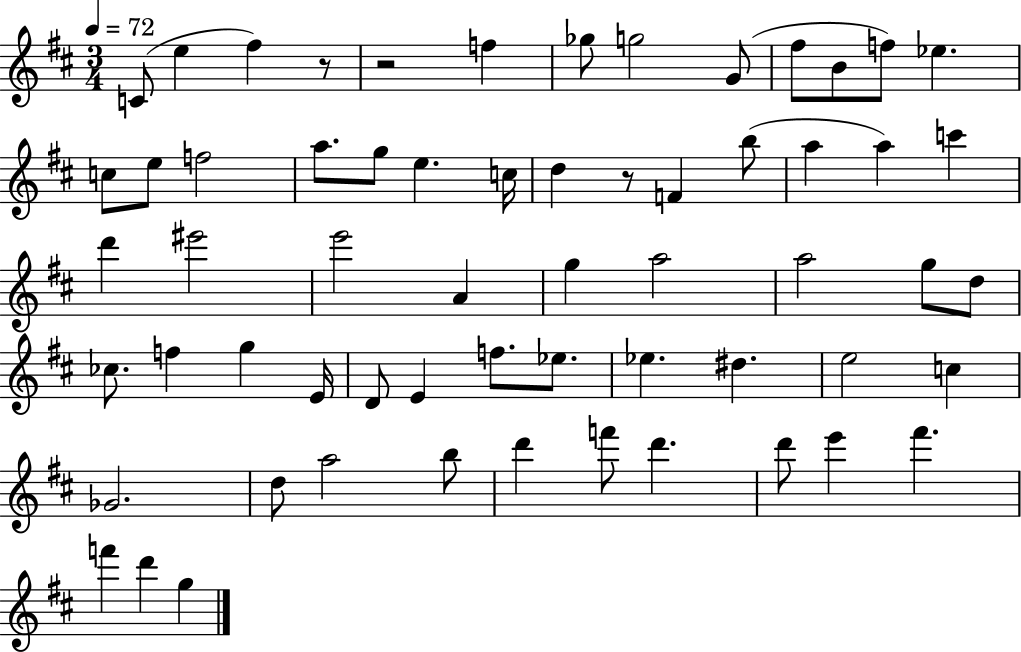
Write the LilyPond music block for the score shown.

{
  \clef treble
  \numericTimeSignature
  \time 3/4
  \key d \major
  \tempo 4 = 72
  c'8( e''4 fis''4) r8 | r2 f''4 | ges''8 g''2 g'8( | fis''8 b'8 f''8) ees''4. | \break c''8 e''8 f''2 | a''8. g''8 e''4. c''16 | d''4 r8 f'4 b''8( | a''4 a''4) c'''4 | \break d'''4 eis'''2 | e'''2 a'4 | g''4 a''2 | a''2 g''8 d''8 | \break ces''8. f''4 g''4 e'16 | d'8 e'4 f''8. ees''8. | ees''4. dis''4. | e''2 c''4 | \break ges'2. | d''8 a''2 b''8 | d'''4 f'''8 d'''4. | d'''8 e'''4 fis'''4. | \break f'''4 d'''4 g''4 | \bar "|."
}